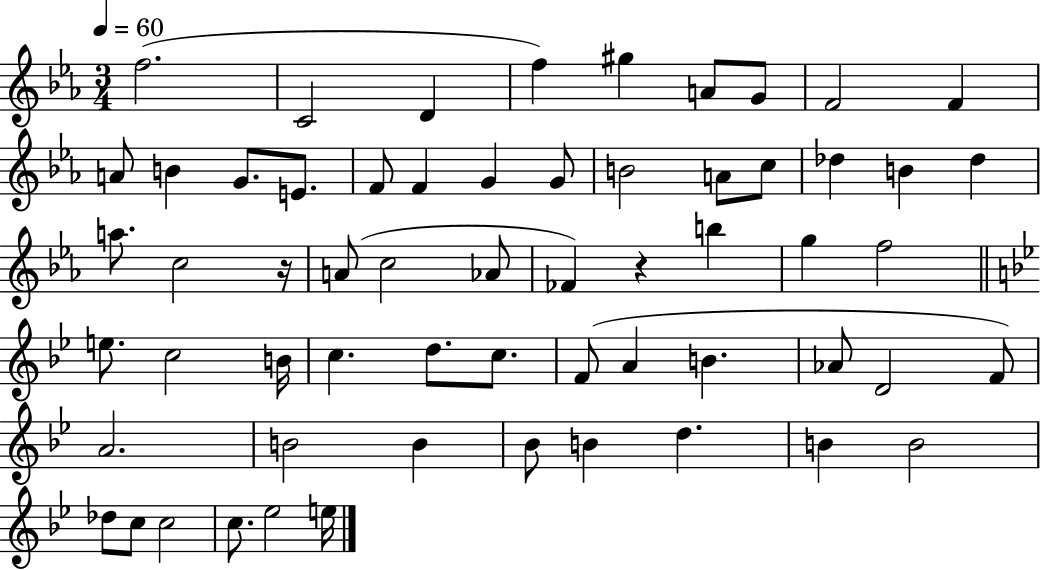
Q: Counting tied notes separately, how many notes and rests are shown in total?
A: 60